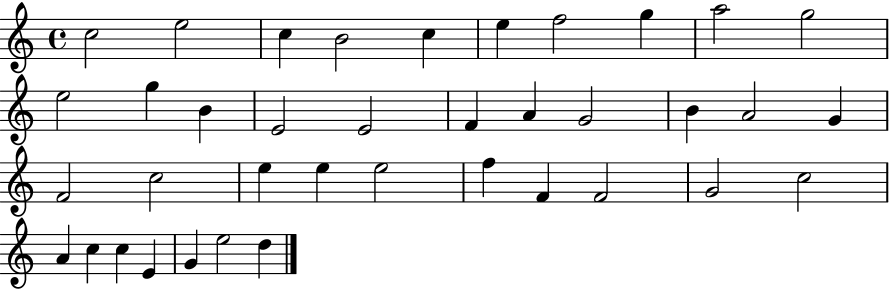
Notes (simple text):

C5/h E5/h C5/q B4/h C5/q E5/q F5/h G5/q A5/h G5/h E5/h G5/q B4/q E4/h E4/h F4/q A4/q G4/h B4/q A4/h G4/q F4/h C5/h E5/q E5/q E5/h F5/q F4/q F4/h G4/h C5/h A4/q C5/q C5/q E4/q G4/q E5/h D5/q